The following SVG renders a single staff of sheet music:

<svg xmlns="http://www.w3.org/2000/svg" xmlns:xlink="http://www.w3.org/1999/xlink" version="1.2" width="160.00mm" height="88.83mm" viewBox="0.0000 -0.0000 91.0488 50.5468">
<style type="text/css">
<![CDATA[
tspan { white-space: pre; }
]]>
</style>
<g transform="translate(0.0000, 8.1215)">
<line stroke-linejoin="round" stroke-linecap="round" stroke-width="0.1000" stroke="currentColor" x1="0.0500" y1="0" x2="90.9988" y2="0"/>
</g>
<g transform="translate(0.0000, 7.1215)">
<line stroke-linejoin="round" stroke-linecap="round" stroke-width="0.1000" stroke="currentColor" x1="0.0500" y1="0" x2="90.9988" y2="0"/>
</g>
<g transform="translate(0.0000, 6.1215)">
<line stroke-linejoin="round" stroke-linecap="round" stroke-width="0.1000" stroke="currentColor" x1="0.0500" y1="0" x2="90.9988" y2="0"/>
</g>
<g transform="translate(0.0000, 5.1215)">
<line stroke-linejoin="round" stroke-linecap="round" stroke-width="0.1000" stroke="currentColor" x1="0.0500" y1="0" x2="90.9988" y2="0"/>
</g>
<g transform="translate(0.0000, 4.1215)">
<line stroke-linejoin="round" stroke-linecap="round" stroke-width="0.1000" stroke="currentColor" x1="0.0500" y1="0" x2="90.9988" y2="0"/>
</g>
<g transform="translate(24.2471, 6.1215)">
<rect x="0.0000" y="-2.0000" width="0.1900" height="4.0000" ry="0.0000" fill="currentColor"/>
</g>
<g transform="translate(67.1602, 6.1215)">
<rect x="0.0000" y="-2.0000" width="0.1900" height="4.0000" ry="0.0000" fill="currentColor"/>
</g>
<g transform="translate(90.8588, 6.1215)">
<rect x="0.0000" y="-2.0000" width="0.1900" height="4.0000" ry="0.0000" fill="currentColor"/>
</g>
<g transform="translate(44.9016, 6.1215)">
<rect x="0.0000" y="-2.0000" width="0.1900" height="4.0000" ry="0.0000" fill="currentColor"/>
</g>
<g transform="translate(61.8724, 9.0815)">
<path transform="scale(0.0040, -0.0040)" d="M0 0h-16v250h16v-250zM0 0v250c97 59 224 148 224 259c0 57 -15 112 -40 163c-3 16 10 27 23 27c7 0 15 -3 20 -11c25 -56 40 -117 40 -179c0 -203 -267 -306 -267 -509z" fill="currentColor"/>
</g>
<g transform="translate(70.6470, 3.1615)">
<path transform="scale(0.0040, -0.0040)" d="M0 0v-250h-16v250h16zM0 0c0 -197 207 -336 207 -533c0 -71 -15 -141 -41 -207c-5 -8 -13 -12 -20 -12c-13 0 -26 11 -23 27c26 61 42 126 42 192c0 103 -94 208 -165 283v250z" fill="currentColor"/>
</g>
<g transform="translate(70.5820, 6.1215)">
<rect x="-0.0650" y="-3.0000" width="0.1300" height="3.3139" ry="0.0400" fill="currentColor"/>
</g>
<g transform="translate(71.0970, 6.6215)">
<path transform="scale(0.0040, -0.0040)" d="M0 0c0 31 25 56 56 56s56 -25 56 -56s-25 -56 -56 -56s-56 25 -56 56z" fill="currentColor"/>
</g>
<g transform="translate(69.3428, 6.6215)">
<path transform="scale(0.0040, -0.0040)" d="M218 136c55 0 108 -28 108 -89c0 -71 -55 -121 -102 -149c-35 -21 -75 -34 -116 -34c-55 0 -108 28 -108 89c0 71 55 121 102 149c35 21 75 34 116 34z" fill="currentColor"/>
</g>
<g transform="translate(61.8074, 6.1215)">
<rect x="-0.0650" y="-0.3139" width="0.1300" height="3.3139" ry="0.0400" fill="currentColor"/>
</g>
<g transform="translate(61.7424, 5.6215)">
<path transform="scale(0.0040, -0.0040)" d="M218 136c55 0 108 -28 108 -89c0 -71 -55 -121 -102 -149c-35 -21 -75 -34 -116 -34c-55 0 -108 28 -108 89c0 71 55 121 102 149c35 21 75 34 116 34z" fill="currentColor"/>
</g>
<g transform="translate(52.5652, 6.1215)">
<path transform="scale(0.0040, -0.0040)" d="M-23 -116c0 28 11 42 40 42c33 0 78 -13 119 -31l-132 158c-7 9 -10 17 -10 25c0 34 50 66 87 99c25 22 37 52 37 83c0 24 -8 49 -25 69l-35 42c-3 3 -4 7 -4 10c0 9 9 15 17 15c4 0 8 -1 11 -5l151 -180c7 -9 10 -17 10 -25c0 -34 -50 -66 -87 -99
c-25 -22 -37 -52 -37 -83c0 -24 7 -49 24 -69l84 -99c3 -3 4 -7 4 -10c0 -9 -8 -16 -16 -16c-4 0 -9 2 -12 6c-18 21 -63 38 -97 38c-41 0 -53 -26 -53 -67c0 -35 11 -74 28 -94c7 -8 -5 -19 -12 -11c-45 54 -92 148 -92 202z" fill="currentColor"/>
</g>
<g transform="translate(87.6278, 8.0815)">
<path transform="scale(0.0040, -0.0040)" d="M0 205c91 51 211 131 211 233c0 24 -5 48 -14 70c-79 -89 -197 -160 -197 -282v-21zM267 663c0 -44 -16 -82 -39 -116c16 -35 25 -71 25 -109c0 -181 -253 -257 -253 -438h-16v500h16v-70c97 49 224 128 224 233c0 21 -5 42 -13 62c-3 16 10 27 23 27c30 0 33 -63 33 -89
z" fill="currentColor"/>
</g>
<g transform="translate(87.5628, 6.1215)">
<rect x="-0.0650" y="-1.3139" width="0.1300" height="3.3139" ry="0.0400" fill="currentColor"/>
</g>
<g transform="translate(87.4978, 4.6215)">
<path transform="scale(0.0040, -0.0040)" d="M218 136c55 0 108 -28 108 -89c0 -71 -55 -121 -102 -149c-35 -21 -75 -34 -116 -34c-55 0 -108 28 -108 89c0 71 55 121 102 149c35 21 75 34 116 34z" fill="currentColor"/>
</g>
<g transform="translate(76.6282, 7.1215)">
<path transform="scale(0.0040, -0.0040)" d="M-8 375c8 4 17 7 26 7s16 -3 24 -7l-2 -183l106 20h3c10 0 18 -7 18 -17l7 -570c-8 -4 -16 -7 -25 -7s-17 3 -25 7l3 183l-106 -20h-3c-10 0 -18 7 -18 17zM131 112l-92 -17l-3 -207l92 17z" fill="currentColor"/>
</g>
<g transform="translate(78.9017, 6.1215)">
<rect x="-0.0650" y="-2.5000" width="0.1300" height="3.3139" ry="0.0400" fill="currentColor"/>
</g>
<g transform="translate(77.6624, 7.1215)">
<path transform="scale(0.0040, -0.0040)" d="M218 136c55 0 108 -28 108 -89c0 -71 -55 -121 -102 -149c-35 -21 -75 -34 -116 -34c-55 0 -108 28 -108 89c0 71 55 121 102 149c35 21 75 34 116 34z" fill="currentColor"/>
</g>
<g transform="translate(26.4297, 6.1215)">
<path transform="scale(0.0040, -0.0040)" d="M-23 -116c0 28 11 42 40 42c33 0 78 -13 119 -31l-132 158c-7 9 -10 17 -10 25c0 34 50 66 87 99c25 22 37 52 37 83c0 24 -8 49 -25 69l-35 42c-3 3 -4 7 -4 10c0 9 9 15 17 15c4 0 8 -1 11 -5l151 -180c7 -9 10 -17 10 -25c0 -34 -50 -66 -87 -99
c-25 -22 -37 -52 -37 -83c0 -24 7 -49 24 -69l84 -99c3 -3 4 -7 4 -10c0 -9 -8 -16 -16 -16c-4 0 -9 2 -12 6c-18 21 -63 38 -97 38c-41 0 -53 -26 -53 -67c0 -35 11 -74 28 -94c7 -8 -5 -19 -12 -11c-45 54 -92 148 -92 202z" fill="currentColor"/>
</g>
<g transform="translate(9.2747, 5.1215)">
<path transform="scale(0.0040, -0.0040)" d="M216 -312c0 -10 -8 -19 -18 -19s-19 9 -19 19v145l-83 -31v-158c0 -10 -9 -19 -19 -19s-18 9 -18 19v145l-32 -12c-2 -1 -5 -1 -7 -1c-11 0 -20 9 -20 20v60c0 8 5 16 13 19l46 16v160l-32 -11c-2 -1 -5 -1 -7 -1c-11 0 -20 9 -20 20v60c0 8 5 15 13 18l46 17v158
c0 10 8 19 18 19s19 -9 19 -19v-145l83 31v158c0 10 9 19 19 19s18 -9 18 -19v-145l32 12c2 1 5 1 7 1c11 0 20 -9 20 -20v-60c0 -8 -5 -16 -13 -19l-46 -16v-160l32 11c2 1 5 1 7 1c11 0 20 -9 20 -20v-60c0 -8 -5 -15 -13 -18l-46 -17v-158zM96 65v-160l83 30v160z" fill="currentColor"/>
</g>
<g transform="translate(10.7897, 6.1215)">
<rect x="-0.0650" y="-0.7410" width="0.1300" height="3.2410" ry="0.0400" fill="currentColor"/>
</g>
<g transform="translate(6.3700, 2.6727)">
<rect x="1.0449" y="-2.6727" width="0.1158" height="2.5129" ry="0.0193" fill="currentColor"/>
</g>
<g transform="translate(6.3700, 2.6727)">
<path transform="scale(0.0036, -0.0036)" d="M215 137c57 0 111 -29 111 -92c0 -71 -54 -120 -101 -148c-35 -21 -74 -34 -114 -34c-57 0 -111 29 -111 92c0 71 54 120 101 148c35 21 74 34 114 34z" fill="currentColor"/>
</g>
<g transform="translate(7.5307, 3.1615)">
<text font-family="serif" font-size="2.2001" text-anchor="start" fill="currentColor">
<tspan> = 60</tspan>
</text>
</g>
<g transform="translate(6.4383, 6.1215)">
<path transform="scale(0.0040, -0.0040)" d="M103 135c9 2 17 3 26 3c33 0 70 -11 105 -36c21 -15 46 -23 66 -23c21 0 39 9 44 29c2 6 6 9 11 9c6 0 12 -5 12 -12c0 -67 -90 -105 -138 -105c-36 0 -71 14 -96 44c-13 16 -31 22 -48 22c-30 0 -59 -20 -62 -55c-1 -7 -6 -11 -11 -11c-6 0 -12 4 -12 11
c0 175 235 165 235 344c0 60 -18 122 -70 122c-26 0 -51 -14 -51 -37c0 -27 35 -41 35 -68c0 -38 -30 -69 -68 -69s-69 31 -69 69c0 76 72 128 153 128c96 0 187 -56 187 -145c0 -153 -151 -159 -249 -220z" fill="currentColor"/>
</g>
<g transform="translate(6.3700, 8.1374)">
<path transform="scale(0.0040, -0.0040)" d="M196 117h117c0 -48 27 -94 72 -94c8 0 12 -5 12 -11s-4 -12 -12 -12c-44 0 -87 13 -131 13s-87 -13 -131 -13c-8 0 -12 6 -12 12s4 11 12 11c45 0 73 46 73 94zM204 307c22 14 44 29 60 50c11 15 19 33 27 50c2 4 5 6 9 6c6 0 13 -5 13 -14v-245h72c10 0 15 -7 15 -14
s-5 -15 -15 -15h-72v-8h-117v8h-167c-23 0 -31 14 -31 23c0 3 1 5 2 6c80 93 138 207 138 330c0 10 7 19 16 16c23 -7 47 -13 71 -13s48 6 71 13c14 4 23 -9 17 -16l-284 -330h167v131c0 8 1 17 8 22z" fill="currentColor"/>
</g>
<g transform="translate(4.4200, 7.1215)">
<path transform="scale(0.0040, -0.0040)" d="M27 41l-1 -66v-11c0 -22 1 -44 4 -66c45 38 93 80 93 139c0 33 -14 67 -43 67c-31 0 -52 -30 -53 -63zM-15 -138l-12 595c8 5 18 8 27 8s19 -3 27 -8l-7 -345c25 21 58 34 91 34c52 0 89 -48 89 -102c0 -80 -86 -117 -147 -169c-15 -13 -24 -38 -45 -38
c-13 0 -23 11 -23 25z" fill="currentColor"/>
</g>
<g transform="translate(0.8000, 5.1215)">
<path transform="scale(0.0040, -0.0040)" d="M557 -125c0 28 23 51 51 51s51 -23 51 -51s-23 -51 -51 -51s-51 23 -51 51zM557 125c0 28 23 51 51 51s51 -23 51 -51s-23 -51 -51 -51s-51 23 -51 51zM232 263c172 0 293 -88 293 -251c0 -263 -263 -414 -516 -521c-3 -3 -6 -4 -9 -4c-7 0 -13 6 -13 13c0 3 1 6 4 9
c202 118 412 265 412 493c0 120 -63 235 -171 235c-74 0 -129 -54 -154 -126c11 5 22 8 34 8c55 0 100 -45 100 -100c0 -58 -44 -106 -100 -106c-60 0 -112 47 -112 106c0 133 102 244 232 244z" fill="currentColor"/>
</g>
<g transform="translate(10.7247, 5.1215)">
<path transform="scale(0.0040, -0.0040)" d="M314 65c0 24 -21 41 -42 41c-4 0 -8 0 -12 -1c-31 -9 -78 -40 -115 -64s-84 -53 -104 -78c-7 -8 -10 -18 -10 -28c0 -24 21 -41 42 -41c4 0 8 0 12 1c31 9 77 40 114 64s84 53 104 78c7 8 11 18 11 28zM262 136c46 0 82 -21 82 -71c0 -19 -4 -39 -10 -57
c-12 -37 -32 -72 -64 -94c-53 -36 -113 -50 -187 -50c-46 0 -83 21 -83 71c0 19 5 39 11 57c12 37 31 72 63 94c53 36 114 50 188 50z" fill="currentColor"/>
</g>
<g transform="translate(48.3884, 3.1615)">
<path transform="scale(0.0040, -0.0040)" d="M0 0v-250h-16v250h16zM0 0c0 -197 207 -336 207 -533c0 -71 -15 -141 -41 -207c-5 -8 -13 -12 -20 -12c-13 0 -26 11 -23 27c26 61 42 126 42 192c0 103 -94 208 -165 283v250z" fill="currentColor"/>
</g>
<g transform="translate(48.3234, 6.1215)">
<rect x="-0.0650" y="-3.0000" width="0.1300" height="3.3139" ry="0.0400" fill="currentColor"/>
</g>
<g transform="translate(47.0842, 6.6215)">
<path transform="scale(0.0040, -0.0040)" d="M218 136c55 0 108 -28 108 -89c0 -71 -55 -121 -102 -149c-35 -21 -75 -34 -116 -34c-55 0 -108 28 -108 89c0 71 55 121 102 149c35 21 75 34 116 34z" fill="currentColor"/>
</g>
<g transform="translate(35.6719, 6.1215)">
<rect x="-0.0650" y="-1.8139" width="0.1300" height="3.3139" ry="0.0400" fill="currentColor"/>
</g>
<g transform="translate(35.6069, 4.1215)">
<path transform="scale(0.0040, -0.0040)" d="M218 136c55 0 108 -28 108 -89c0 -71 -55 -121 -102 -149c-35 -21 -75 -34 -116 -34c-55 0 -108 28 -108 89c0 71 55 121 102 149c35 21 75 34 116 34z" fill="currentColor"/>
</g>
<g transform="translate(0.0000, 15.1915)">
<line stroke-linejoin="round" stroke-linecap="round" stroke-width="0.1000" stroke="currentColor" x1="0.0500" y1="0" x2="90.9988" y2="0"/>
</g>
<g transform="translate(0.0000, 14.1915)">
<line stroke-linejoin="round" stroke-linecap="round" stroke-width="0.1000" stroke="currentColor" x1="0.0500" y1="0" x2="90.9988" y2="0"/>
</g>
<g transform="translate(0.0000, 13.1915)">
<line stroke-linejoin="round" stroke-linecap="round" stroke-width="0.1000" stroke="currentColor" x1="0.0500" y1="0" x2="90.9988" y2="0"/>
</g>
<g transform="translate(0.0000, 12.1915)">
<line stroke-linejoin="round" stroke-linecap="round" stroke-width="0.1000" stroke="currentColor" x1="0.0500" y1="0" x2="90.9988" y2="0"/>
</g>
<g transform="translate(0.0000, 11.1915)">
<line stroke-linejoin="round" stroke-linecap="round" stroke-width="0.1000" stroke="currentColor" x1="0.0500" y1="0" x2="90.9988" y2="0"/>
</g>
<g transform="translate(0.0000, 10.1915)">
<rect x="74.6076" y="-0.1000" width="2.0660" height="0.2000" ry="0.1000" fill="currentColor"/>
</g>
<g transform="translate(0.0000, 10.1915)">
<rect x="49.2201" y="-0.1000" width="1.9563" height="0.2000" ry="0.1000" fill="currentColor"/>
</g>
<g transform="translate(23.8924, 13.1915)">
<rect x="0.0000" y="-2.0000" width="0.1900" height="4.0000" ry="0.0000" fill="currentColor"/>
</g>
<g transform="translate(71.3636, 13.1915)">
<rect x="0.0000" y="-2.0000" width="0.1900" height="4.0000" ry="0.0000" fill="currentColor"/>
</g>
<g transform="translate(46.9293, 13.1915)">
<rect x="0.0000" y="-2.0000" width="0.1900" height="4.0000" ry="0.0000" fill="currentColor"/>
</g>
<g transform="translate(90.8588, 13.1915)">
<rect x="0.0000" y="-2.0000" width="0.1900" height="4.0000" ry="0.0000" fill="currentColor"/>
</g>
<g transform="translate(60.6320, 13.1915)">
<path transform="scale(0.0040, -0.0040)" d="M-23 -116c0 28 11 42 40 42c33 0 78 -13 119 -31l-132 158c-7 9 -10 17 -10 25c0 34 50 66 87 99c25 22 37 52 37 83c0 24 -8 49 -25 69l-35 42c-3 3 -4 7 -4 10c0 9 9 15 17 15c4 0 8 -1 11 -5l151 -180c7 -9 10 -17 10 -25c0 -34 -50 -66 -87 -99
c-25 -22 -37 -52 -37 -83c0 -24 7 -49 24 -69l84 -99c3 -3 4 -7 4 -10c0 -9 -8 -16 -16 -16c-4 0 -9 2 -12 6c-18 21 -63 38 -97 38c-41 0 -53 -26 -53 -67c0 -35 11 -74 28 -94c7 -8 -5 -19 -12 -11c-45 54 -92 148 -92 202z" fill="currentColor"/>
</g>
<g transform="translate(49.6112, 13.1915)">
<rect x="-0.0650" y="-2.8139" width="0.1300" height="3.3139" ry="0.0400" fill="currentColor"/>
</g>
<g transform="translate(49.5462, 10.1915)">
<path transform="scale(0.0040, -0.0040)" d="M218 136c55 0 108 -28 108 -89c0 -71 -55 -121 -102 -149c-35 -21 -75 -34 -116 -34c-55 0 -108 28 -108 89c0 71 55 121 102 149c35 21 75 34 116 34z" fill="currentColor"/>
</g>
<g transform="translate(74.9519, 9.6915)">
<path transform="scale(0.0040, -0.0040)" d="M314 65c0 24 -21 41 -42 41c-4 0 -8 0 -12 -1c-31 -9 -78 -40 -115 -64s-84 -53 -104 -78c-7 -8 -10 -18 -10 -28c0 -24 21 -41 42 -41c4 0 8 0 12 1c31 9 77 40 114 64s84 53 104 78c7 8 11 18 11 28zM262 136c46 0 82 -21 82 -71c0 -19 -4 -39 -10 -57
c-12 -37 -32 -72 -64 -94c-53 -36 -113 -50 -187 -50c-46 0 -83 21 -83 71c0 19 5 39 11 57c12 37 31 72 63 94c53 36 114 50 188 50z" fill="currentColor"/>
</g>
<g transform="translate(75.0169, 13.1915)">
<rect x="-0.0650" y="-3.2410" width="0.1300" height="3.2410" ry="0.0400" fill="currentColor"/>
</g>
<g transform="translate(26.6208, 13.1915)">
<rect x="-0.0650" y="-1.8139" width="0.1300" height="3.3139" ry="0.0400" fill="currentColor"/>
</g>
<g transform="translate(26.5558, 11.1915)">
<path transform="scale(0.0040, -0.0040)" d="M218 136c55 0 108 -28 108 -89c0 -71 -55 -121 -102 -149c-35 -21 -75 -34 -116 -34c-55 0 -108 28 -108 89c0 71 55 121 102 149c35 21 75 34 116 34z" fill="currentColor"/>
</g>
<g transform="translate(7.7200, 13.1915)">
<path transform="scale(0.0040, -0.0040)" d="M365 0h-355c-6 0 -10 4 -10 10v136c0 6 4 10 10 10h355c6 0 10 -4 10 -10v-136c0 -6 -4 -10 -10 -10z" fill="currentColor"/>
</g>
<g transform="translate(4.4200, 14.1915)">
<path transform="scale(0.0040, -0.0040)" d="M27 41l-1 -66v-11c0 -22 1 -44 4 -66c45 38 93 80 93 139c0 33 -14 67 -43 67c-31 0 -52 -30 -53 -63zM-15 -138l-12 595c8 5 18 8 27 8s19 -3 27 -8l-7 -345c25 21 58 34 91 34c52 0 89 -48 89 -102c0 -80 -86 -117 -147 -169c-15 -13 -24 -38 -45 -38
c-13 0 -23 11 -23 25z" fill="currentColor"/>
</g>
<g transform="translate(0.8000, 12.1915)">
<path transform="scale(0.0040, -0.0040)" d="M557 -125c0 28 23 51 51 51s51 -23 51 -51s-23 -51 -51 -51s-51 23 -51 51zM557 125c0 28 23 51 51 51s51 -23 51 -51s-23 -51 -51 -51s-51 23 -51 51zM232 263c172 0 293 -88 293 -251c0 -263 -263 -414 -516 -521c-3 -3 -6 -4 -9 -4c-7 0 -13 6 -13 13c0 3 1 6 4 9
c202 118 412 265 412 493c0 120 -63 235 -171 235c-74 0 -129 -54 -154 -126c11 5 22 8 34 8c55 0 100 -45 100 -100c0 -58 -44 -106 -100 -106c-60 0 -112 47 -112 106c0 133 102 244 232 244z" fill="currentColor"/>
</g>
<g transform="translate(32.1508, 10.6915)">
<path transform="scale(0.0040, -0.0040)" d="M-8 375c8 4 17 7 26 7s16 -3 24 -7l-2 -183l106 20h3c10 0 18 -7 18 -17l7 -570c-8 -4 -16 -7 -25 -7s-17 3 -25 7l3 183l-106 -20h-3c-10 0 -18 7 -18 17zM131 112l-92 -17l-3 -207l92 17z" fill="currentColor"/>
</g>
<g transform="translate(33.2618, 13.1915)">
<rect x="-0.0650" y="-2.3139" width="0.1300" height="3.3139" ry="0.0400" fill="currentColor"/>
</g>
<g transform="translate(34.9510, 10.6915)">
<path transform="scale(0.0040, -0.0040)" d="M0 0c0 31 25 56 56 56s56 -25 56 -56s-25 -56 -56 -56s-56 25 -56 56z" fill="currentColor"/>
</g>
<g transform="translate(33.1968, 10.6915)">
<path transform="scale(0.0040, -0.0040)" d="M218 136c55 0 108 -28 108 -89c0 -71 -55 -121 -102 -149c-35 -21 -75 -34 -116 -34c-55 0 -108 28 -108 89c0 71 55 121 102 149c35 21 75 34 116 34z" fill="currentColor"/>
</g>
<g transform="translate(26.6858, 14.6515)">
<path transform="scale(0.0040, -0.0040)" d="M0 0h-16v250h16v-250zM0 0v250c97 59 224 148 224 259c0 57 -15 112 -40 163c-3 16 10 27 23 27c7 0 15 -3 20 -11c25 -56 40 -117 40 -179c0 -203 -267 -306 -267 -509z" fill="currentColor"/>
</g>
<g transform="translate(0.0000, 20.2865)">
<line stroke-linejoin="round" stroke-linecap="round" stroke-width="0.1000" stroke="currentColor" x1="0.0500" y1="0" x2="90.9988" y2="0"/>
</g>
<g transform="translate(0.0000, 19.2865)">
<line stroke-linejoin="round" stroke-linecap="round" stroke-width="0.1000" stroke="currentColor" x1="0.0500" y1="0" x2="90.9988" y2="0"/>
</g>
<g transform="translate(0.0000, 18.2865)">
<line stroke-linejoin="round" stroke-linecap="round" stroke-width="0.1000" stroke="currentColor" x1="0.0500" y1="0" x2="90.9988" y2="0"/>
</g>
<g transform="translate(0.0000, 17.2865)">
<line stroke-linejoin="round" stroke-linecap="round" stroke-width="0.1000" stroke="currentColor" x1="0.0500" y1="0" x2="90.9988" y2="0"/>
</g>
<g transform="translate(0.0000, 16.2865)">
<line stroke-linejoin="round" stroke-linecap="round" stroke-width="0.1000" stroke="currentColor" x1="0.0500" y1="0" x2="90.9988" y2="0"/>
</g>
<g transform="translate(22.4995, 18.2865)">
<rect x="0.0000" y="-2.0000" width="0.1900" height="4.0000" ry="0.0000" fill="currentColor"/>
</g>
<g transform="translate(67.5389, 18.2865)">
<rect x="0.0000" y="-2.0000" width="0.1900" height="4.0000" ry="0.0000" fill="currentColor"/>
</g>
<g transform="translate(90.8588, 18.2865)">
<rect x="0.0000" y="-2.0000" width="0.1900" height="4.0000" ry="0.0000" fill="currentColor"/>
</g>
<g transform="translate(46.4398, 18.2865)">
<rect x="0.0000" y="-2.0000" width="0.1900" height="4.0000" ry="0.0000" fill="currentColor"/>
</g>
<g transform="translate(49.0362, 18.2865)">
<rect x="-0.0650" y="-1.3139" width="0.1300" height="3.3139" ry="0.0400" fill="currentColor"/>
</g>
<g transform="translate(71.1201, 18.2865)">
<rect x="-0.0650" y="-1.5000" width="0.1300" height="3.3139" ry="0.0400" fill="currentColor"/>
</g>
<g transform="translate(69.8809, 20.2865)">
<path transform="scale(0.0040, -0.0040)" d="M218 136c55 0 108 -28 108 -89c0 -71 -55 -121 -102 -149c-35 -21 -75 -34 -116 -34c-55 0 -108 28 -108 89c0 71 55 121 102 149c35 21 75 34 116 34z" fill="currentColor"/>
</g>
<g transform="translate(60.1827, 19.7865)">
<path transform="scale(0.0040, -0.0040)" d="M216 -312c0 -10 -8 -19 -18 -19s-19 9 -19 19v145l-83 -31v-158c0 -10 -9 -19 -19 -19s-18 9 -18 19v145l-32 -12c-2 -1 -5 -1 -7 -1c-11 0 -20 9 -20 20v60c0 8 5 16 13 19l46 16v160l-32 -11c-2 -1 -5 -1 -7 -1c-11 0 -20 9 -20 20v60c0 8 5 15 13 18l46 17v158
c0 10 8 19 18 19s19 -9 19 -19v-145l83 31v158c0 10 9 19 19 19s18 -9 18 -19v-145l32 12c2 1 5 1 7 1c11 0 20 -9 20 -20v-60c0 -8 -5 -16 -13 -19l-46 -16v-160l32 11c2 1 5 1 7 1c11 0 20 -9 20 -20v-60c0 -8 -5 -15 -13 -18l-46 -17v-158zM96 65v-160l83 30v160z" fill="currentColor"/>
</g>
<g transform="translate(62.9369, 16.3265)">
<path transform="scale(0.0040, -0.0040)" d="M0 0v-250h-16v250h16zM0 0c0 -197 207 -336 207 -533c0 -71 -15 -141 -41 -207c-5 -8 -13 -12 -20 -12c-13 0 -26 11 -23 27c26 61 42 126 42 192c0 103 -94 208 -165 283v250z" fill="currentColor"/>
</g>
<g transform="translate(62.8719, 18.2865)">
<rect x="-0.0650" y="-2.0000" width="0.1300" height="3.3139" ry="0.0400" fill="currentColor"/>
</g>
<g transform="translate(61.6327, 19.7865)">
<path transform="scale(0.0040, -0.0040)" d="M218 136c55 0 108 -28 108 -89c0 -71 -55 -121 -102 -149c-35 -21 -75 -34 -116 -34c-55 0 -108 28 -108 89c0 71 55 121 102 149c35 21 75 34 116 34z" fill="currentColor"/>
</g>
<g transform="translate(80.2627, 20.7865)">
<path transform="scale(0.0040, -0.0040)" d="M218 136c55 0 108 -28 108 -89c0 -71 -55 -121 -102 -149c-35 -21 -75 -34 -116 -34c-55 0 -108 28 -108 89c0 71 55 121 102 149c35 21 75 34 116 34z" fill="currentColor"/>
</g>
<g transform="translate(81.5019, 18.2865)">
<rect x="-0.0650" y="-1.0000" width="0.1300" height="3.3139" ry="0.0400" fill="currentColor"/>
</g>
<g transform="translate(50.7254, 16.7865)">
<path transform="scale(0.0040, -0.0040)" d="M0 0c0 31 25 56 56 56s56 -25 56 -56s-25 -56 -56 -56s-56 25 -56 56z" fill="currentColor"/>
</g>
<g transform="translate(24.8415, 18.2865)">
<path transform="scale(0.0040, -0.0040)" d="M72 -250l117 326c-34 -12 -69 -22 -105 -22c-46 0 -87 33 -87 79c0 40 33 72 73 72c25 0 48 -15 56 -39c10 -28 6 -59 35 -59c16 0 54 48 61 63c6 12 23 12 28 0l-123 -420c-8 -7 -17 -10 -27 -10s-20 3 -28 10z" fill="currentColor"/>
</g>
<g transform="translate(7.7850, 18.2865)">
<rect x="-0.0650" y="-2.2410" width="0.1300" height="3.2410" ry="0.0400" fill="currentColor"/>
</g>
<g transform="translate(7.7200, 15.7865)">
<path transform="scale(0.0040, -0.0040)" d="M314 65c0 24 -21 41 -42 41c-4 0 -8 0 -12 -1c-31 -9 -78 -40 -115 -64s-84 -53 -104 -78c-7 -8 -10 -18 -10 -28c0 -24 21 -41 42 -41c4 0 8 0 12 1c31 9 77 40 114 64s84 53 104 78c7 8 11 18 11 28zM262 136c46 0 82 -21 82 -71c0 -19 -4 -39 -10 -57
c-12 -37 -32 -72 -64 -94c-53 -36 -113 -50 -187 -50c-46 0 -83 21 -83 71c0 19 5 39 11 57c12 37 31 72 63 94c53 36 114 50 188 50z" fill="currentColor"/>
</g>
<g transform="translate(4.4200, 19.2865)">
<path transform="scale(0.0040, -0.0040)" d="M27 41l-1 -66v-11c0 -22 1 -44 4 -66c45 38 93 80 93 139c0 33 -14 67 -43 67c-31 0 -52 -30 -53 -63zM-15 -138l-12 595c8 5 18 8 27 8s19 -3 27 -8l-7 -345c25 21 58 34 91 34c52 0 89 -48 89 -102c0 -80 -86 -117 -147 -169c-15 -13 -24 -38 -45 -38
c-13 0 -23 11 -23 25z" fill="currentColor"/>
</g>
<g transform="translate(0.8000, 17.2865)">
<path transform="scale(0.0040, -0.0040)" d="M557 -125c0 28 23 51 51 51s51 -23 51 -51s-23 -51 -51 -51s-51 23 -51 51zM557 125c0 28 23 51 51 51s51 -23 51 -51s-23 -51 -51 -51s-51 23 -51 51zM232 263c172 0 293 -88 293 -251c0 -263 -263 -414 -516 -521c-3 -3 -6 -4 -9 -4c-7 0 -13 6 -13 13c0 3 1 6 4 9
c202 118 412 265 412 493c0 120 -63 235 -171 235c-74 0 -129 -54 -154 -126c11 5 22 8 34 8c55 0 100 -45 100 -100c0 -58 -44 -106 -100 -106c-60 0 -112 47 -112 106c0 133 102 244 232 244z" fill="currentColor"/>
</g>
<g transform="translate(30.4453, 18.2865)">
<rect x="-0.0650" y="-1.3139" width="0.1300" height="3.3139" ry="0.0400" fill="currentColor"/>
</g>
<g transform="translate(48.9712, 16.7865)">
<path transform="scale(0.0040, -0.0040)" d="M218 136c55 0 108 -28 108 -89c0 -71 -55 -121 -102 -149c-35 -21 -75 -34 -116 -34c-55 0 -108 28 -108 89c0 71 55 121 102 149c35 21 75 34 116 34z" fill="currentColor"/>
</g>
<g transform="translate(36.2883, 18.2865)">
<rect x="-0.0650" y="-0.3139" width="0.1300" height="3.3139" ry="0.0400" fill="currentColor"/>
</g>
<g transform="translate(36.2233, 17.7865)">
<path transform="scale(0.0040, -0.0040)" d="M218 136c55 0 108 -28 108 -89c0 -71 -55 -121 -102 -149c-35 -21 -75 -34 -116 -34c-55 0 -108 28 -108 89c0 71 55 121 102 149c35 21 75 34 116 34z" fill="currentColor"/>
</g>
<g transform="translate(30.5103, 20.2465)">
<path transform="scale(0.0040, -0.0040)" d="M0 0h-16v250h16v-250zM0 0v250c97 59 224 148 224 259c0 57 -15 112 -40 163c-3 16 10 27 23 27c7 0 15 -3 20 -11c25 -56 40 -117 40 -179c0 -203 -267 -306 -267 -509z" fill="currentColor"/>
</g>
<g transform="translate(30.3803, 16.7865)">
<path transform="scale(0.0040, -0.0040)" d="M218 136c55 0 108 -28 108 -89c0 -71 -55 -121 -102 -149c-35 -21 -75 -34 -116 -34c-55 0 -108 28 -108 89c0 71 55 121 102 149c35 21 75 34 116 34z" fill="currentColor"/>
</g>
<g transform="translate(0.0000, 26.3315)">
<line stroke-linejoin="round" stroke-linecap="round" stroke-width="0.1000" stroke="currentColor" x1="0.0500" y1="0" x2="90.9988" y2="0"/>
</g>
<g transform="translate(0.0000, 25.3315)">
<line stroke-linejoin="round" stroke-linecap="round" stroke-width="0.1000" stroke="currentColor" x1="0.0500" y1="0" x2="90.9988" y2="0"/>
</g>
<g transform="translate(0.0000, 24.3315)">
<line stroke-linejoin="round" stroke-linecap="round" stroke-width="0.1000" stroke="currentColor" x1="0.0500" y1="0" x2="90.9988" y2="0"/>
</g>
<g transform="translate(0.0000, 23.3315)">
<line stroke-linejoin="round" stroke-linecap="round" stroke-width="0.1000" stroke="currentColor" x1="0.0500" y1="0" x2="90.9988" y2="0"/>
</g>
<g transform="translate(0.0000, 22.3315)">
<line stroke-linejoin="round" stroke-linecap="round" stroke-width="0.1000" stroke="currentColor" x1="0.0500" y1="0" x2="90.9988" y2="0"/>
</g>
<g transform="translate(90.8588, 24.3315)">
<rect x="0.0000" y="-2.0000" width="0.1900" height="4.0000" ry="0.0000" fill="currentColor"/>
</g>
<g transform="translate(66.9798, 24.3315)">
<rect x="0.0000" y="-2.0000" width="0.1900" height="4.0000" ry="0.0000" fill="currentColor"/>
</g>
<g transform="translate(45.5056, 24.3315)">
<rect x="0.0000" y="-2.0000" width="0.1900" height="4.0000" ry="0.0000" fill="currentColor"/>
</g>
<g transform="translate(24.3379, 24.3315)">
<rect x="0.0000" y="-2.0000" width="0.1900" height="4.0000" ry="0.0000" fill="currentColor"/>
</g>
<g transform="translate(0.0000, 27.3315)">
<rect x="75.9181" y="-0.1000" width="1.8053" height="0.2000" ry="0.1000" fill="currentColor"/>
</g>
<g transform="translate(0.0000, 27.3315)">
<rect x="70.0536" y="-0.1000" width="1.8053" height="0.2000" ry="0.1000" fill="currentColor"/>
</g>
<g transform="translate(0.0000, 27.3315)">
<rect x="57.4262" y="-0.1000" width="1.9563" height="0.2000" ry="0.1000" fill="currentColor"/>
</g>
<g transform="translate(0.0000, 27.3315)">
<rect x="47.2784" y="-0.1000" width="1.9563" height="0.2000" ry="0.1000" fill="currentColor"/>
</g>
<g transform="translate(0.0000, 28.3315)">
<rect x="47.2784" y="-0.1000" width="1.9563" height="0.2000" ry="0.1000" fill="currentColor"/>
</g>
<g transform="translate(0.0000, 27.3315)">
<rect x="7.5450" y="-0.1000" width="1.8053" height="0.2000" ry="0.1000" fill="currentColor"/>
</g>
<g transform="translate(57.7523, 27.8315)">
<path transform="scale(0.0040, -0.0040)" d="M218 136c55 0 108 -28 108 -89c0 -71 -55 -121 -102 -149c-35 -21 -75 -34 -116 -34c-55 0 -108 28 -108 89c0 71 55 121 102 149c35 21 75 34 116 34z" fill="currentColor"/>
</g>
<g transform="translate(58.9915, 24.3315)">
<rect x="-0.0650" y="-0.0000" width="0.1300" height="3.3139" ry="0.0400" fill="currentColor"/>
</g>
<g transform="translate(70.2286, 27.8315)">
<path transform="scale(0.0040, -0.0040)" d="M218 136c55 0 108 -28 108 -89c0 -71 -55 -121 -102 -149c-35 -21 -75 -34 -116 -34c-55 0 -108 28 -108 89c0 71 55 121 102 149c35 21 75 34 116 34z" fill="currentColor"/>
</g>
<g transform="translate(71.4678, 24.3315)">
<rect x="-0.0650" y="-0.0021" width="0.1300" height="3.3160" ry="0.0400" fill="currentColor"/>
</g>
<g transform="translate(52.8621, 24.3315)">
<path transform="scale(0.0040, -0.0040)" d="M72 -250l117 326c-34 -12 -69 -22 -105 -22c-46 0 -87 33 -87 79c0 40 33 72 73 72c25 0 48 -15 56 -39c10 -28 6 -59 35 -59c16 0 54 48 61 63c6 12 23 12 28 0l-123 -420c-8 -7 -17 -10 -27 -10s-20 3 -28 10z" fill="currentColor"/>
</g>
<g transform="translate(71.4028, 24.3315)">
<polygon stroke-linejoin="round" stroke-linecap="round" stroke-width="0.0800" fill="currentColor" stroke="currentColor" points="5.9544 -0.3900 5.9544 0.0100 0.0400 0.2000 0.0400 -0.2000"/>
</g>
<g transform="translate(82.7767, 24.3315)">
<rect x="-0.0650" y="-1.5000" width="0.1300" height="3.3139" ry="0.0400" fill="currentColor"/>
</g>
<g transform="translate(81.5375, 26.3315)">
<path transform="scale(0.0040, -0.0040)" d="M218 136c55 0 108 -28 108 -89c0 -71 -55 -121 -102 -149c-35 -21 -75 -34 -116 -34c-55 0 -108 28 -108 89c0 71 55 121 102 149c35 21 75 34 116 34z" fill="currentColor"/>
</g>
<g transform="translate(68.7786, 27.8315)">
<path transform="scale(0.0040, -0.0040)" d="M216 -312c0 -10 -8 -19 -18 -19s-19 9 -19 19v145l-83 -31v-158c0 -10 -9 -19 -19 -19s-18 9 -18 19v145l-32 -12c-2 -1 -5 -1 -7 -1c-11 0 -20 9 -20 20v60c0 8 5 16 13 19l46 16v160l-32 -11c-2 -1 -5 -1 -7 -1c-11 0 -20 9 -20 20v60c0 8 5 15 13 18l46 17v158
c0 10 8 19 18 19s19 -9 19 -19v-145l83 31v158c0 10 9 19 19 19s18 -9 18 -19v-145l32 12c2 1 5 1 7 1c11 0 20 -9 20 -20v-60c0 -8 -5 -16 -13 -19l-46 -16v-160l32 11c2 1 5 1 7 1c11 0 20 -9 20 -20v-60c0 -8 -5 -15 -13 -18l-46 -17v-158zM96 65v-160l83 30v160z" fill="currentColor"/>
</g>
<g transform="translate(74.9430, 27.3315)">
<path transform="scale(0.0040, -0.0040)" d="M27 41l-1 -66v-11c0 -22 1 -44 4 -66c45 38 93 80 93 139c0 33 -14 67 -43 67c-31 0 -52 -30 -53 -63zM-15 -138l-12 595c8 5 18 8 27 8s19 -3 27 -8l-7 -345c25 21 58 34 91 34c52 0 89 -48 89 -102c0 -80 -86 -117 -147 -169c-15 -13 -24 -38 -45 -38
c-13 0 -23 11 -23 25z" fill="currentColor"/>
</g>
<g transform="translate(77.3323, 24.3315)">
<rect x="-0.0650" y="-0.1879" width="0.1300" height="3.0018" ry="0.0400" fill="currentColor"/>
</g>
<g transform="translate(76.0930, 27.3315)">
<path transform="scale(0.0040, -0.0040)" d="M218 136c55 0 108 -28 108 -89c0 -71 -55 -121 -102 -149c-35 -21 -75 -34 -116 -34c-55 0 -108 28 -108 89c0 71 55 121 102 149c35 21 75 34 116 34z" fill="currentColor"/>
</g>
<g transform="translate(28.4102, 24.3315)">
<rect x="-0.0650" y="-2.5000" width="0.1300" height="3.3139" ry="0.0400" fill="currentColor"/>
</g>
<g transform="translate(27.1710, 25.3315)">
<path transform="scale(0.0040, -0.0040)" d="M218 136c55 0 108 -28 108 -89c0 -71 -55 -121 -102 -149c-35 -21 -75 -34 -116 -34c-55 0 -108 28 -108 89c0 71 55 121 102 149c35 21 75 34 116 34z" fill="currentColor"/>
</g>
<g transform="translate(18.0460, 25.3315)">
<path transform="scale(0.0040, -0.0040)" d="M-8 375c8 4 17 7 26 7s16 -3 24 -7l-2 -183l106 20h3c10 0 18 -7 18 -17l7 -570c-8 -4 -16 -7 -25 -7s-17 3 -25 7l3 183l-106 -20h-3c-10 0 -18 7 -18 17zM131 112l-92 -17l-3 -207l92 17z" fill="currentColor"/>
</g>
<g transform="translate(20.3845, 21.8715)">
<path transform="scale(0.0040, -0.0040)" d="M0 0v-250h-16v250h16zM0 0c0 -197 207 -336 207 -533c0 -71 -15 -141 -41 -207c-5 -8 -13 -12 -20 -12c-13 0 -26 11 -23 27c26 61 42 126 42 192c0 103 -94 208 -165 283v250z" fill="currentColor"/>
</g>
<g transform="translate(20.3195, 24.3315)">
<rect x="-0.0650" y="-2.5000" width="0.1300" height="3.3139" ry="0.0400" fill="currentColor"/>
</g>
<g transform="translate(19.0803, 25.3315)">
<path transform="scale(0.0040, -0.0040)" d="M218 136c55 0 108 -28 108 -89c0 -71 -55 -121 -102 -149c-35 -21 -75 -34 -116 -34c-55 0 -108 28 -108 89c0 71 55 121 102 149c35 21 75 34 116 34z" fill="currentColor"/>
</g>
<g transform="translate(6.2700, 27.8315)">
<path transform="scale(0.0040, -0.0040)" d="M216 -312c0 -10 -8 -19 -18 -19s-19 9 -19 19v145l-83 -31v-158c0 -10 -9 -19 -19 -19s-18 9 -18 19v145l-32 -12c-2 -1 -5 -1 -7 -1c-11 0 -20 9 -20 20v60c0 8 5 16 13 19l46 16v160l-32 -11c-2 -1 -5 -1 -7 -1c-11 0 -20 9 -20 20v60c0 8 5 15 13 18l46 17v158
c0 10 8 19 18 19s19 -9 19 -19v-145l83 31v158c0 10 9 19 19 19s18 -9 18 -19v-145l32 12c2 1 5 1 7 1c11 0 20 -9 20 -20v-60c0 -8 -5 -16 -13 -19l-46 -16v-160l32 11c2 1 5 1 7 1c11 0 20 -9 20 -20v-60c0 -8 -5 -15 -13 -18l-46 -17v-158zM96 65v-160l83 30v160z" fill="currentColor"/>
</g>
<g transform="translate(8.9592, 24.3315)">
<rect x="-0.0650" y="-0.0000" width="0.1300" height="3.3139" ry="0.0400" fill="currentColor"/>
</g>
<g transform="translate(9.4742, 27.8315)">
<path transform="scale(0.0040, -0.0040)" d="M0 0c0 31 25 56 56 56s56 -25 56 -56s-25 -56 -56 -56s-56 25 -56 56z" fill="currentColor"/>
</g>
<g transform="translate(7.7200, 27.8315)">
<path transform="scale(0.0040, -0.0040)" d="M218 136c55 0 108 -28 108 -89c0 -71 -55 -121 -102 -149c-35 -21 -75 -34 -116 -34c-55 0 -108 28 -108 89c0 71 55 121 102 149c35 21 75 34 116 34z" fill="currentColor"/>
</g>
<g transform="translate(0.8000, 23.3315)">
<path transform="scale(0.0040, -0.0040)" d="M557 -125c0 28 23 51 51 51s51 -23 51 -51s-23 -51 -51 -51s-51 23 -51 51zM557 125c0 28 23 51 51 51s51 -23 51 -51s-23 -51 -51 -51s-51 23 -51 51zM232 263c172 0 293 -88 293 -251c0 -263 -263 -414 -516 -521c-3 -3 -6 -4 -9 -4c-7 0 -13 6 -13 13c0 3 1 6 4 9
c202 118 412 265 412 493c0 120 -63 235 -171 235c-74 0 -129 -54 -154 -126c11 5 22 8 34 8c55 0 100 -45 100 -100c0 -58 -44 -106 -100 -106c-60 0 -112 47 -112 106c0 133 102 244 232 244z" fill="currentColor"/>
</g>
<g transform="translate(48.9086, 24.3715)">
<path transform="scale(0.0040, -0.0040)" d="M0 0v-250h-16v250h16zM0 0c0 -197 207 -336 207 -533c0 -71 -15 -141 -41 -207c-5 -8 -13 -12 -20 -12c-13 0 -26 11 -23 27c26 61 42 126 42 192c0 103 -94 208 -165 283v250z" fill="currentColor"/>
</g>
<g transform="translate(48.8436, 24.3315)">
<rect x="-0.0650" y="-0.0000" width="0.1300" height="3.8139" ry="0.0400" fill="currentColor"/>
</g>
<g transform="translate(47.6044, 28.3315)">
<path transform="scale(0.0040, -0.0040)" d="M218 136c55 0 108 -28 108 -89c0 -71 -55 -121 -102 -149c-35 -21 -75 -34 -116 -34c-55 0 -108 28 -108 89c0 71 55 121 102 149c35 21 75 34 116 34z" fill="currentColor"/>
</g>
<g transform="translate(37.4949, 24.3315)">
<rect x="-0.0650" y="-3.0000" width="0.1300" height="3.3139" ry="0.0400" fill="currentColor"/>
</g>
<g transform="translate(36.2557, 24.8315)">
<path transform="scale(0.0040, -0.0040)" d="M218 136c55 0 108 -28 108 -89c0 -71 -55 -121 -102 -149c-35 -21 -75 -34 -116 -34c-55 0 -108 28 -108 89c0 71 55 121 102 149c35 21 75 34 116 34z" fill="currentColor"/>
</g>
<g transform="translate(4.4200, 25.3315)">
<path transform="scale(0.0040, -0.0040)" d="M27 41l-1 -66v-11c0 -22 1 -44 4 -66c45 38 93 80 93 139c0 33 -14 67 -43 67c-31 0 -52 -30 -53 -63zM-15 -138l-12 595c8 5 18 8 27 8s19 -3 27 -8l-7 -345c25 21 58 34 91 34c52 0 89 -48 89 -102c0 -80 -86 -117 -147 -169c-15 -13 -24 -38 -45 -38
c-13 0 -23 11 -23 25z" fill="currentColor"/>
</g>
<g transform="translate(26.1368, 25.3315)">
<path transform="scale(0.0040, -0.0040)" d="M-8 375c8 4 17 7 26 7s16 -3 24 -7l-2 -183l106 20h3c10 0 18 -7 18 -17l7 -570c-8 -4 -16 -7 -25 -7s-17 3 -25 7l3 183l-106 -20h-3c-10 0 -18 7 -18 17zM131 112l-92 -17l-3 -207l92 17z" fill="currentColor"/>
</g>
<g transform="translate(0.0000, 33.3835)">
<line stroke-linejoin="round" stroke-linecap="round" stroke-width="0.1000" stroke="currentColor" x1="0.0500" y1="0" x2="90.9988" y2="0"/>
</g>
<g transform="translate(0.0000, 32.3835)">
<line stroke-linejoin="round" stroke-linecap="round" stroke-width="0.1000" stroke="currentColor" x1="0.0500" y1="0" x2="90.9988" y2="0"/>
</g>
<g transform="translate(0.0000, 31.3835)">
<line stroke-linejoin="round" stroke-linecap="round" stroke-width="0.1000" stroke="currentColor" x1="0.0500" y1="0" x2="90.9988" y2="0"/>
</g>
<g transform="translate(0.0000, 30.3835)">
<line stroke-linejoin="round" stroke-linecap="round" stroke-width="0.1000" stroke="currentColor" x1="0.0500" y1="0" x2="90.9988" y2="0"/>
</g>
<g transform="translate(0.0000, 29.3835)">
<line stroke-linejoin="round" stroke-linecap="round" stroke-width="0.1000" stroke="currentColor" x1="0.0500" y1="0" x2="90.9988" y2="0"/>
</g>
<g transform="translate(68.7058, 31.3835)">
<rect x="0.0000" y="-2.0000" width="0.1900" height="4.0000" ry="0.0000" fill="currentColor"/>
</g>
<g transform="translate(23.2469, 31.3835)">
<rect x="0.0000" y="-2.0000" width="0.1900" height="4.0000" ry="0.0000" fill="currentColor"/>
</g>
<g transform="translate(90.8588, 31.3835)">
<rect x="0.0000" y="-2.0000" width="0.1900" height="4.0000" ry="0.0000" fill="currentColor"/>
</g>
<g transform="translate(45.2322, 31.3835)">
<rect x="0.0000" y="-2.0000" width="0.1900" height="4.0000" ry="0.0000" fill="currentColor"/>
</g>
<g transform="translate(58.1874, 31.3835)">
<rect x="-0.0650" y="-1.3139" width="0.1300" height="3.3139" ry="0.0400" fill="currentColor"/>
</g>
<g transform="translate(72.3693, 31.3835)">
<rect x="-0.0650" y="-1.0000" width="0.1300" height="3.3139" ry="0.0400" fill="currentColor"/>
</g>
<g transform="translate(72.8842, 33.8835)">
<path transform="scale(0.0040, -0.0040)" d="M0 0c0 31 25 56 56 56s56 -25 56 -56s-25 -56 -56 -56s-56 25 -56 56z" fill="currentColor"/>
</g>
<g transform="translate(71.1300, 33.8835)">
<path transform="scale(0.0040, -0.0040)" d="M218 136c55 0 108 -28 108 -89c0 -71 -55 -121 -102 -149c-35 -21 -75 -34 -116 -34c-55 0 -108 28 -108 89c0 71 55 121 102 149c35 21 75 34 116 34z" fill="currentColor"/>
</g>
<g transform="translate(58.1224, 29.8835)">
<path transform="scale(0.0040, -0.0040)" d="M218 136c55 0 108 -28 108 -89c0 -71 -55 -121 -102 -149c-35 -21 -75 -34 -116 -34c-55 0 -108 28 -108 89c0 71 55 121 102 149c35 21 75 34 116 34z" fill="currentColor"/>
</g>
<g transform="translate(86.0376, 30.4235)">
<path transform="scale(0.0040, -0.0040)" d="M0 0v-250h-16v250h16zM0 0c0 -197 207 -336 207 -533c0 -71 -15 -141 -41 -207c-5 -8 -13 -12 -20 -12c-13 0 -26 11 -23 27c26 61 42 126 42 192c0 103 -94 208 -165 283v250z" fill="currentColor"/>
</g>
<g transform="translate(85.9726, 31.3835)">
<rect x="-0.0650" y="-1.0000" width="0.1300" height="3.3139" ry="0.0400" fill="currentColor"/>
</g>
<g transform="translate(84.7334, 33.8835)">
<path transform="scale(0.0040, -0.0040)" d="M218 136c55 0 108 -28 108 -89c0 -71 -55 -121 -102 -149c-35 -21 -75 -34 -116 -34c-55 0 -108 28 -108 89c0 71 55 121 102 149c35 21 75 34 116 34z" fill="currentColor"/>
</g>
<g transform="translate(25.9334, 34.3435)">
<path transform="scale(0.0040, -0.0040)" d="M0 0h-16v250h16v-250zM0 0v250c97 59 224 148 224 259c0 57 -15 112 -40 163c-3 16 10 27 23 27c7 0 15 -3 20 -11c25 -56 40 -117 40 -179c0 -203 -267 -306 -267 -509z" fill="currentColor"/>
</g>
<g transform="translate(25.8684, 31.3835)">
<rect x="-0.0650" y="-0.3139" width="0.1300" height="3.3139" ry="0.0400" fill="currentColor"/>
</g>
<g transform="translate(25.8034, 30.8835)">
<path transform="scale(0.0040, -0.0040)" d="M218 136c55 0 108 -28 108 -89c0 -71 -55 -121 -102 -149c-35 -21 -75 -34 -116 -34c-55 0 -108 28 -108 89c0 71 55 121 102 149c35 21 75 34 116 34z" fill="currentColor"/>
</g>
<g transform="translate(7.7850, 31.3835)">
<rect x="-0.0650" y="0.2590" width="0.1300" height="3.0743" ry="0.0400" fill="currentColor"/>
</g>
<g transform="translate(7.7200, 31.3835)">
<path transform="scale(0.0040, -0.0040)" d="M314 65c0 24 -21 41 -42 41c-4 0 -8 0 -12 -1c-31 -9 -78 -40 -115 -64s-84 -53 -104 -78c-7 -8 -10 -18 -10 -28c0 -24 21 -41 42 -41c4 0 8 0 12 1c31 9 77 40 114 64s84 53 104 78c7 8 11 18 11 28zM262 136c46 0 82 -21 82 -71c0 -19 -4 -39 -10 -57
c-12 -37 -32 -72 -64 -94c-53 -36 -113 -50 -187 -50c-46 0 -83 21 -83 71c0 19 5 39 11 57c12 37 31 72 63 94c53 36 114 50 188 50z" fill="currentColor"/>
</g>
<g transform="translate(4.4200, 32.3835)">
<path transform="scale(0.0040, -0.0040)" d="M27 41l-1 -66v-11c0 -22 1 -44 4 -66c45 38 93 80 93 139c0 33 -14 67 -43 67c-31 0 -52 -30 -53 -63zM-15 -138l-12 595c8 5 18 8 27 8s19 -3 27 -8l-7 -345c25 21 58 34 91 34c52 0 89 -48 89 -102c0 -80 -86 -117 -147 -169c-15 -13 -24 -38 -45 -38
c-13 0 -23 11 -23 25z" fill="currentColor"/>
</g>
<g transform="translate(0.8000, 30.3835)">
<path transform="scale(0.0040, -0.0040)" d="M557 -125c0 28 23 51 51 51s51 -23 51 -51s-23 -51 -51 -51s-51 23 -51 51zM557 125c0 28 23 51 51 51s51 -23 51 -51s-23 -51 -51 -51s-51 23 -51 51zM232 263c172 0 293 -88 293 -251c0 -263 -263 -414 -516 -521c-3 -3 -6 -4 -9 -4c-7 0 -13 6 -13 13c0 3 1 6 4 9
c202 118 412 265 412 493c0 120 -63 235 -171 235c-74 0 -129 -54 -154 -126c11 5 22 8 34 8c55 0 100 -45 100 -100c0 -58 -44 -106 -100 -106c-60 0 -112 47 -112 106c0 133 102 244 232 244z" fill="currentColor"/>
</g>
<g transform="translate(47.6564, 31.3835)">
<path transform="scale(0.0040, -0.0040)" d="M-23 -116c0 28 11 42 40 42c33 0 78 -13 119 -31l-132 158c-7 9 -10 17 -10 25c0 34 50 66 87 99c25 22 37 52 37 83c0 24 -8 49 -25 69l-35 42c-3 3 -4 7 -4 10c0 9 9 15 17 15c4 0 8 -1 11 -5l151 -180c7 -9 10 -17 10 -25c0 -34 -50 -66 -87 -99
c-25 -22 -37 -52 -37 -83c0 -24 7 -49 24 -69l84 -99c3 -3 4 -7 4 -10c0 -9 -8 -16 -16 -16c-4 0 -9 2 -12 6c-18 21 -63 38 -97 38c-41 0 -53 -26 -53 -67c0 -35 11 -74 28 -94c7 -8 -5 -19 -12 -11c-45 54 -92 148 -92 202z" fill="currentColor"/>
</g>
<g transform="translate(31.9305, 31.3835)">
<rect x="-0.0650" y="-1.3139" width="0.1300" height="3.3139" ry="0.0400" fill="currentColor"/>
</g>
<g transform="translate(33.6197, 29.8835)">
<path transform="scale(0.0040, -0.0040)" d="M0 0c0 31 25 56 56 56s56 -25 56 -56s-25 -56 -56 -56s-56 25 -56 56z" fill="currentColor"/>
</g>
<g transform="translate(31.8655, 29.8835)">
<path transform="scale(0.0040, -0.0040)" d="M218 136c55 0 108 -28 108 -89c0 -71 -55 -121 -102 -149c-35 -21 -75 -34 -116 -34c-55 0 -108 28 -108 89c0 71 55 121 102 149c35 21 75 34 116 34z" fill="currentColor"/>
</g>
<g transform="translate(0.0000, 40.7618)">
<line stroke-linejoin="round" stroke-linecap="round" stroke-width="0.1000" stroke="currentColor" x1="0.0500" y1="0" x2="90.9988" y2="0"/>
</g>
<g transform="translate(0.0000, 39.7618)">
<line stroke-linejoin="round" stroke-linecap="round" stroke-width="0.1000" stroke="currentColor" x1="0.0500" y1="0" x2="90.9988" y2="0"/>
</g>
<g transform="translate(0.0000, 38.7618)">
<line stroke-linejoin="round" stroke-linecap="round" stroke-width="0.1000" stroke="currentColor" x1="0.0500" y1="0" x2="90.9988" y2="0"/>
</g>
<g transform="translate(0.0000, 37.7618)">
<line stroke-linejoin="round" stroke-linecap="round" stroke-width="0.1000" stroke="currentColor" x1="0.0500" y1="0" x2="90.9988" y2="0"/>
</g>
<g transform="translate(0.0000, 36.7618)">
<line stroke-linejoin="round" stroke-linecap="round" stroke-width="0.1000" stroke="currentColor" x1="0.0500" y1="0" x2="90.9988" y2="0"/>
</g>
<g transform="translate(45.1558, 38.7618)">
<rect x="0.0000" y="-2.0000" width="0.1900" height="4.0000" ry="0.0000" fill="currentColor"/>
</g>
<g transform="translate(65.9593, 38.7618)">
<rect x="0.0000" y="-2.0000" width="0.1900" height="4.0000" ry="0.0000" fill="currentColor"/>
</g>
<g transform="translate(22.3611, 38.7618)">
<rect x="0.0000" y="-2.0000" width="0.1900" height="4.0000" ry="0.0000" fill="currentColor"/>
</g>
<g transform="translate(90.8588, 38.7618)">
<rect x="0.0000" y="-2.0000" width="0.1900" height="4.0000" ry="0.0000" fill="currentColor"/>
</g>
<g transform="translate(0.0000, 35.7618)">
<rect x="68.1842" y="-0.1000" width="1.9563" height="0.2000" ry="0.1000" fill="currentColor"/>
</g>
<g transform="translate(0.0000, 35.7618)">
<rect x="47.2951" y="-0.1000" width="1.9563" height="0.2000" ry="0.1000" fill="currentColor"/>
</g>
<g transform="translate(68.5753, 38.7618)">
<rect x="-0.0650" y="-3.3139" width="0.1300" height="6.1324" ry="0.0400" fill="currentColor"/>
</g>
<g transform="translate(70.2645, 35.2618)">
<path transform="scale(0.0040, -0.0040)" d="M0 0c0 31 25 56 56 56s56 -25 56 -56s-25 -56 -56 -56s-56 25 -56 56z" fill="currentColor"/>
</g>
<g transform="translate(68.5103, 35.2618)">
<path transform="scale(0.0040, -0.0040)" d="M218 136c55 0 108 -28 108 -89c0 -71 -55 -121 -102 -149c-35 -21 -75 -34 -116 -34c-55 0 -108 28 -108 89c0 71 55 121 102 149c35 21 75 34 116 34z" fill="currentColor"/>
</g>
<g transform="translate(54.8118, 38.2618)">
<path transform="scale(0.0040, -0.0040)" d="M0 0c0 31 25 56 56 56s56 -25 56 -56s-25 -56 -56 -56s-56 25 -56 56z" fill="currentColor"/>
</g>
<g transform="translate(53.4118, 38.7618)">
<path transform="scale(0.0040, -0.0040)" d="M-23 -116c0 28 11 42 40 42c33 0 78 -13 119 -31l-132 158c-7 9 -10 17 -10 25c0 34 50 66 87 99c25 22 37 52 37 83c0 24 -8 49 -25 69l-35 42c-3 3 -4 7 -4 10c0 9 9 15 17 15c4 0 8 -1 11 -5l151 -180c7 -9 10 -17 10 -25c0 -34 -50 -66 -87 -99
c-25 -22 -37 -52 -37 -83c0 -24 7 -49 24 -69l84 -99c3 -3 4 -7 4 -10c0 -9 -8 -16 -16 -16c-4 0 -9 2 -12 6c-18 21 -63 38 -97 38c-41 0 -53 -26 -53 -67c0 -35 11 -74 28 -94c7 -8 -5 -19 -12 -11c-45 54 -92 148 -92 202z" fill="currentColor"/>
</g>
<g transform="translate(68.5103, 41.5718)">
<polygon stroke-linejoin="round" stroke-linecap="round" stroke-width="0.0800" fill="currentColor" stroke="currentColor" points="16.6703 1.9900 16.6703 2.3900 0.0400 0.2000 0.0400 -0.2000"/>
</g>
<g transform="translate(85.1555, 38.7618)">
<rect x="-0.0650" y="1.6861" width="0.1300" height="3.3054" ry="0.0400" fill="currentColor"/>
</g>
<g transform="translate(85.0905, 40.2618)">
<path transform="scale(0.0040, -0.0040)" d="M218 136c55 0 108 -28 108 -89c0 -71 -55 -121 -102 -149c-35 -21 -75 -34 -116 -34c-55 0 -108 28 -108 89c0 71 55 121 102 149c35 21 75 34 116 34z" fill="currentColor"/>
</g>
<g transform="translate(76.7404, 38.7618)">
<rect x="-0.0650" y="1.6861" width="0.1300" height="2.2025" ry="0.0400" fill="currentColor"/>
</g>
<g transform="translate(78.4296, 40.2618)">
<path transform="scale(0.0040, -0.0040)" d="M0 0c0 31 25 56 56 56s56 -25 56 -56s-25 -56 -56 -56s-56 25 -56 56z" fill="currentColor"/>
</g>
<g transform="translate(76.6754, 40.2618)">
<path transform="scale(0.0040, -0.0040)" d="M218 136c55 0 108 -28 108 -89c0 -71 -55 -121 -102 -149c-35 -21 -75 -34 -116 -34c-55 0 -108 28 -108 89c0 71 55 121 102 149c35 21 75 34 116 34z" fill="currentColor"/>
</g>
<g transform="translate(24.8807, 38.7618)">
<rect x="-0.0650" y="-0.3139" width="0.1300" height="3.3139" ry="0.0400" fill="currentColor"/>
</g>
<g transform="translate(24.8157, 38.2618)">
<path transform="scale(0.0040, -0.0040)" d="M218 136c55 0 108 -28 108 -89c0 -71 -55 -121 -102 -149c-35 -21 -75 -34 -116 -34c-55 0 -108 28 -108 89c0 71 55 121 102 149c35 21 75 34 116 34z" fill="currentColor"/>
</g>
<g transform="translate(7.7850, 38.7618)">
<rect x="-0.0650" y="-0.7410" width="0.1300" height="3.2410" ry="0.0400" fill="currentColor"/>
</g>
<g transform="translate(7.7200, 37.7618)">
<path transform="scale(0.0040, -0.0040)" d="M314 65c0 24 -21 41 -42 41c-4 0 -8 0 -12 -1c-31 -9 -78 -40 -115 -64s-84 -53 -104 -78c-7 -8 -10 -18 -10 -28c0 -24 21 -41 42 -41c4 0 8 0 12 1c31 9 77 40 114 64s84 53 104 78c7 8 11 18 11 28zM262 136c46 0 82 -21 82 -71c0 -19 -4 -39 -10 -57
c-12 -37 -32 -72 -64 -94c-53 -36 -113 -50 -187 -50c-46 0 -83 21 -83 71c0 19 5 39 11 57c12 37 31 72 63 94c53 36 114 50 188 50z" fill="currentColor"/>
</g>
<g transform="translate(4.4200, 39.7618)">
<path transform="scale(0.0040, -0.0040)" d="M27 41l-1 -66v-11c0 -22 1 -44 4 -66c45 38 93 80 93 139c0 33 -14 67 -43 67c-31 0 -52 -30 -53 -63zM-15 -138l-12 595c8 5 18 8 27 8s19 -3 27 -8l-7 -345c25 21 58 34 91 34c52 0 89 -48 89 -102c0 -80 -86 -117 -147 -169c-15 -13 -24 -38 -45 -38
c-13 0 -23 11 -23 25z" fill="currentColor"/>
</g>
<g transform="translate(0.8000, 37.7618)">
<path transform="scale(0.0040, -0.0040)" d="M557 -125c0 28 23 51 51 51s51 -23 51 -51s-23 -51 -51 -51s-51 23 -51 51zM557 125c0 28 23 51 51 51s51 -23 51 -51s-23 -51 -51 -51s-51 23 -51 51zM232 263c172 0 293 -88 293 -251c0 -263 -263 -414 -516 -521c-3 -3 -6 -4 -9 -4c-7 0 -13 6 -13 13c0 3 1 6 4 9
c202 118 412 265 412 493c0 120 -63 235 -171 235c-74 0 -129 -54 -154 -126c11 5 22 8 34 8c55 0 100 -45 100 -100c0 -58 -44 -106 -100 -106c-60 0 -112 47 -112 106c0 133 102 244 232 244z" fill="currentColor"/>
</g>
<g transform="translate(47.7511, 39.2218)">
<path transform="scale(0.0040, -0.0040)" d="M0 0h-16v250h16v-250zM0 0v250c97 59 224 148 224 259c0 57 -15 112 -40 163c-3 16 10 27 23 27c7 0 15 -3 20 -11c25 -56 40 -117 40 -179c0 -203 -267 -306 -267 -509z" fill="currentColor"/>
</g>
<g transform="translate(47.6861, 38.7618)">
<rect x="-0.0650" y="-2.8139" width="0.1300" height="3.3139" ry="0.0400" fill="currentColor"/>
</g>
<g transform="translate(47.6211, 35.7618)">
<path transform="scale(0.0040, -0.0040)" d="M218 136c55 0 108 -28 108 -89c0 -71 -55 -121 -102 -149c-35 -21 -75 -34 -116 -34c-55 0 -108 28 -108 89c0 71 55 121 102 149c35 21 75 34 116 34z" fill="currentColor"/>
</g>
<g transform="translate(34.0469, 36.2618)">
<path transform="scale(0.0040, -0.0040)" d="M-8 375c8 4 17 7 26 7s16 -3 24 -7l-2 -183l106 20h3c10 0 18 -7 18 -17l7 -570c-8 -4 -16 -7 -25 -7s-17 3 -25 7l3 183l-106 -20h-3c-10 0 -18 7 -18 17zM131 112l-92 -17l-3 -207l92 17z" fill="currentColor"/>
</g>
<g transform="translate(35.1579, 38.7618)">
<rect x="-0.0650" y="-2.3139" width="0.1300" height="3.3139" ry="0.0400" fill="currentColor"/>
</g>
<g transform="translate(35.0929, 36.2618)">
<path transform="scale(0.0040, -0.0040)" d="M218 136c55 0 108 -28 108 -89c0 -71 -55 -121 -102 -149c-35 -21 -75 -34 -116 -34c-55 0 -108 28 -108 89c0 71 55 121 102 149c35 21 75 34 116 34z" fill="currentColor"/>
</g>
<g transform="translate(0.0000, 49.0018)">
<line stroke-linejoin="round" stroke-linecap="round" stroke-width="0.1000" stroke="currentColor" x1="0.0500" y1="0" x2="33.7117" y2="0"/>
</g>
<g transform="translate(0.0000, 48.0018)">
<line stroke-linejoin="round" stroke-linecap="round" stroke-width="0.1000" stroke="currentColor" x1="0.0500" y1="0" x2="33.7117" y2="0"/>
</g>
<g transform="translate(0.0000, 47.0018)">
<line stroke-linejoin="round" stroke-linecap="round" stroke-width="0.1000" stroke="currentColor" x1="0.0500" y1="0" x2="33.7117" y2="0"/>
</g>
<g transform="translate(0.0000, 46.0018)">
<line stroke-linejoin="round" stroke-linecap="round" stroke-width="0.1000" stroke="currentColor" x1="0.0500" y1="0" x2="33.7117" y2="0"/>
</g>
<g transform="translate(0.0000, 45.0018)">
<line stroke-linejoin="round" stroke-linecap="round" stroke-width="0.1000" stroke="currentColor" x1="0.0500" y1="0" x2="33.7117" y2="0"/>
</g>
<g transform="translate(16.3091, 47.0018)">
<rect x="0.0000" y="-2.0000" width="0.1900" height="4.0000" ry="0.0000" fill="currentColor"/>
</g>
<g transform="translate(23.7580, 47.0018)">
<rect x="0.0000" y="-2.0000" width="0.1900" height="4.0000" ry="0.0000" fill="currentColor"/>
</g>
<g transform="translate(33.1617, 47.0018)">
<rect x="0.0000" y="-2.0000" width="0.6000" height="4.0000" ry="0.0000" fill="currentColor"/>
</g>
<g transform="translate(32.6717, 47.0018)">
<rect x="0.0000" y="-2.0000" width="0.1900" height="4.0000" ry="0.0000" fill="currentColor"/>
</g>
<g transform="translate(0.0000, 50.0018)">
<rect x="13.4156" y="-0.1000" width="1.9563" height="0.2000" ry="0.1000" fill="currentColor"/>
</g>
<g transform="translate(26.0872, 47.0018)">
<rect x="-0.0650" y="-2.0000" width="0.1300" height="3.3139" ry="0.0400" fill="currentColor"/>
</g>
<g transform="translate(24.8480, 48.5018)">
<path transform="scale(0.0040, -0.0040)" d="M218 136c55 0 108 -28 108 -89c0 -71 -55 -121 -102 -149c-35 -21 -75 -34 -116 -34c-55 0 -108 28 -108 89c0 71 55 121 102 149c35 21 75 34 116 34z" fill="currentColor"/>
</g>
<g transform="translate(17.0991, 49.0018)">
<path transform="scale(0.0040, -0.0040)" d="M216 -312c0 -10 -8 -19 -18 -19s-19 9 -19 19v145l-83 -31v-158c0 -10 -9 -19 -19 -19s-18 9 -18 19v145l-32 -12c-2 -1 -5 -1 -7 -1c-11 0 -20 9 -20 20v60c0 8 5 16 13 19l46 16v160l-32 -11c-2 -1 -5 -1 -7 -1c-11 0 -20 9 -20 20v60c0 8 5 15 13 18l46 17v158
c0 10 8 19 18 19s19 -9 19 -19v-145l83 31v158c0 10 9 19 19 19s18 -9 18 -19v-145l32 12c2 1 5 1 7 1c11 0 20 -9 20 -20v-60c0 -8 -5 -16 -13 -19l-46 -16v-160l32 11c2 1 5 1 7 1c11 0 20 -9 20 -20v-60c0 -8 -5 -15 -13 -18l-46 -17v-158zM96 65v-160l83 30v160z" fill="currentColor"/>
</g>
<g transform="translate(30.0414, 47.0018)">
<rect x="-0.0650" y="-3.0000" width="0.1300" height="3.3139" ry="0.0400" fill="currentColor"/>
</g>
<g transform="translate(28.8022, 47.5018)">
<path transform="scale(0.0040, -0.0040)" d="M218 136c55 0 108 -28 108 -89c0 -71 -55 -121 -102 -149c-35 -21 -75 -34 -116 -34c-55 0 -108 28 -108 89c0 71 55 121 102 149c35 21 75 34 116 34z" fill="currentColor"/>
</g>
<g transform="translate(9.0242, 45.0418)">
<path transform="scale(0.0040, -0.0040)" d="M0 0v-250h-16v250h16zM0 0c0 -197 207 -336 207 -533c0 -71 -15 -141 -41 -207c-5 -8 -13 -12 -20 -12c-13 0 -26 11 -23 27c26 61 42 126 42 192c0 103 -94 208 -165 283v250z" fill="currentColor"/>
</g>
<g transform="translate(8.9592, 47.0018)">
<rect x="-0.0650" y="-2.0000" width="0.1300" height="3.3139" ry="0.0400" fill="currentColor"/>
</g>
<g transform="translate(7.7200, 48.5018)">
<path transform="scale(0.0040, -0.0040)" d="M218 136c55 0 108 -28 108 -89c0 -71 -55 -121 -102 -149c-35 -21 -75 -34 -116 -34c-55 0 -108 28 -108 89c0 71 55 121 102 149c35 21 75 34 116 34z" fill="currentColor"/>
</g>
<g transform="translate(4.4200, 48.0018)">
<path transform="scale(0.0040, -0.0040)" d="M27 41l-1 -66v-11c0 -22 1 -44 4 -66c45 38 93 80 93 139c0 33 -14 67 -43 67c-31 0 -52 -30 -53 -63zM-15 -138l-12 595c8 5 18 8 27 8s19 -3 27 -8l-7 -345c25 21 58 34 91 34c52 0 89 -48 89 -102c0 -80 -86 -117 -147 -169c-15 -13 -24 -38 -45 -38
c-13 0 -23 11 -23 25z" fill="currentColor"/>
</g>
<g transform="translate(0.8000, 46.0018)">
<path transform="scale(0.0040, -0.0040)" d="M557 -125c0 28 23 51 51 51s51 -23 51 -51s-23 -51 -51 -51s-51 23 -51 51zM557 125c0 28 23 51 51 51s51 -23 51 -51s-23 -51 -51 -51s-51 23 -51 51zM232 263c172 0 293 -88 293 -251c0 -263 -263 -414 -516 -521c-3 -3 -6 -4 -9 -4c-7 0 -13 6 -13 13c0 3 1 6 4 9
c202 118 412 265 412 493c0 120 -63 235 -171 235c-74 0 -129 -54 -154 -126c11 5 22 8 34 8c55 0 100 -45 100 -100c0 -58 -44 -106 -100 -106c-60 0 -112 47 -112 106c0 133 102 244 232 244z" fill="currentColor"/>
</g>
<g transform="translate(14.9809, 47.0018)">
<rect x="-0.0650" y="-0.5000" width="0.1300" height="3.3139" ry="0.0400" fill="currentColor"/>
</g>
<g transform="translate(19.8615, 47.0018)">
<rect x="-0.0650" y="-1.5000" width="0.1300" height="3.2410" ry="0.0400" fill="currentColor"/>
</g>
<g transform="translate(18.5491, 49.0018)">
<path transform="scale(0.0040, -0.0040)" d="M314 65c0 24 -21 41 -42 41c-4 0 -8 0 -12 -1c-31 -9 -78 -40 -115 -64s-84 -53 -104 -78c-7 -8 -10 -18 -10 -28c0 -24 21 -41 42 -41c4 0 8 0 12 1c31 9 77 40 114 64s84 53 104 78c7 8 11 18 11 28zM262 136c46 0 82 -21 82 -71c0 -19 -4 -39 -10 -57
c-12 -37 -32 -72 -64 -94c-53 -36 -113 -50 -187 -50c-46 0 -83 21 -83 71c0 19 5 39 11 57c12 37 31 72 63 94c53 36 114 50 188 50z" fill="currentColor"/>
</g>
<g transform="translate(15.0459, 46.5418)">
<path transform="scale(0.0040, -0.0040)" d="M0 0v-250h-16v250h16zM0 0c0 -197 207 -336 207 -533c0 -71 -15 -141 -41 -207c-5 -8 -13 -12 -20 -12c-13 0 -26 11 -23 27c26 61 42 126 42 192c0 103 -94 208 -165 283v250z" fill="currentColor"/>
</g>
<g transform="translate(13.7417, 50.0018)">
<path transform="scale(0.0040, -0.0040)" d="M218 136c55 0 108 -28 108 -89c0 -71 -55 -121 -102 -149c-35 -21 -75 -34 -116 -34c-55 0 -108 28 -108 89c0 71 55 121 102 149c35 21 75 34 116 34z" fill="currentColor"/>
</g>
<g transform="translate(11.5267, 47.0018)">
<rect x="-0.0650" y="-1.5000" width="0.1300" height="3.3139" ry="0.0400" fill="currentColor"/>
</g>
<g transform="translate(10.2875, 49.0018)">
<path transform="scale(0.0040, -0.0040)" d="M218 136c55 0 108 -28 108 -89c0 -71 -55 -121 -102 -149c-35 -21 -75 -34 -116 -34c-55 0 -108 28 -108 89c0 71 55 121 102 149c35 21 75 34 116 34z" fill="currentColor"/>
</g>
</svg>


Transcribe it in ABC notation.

X:1
T:
M:2/4
L:1/8
Q:1/4=60
K:F clef=bass
^F,4 | z2 A,2 | C, z2 E, | C,3/2 =B,,2 G,/2 |
z4 | A, =B,3 | C2 z2 | D4 |
B,4 | z G, E,2 | G,3 ^A,, | G,,2 F,,2 |
^D,,3 =B,, | =B,,2 C,2 | C,, z D,,2 | ^D,, _E,, G,,2 |
D,4 | E, G,3 | z2 G,2 | F,,3 F,, |
F,4 | E,2 =B,2 | C z3 | D3/2 A,,3/2 A,, |
A,, G,,2 E,, | ^G,,4 | A,,2 C,2 |]